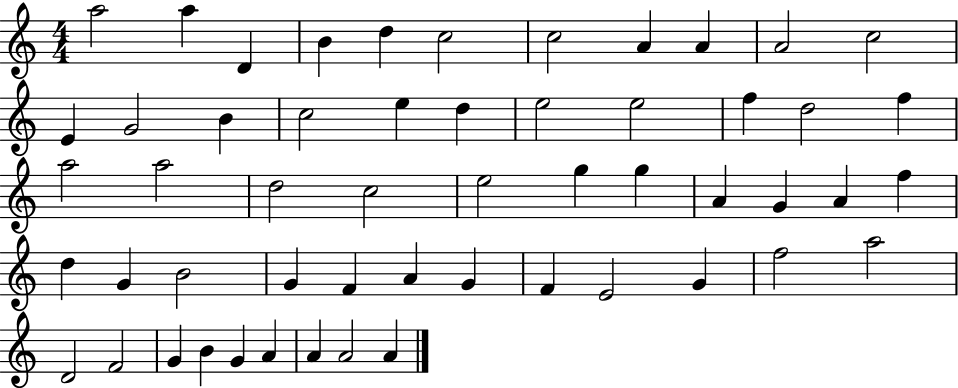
A5/h A5/q D4/q B4/q D5/q C5/h C5/h A4/q A4/q A4/h C5/h E4/q G4/h B4/q C5/h E5/q D5/q E5/h E5/h F5/q D5/h F5/q A5/h A5/h D5/h C5/h E5/h G5/q G5/q A4/q G4/q A4/q F5/q D5/q G4/q B4/h G4/q F4/q A4/q G4/q F4/q E4/h G4/q F5/h A5/h D4/h F4/h G4/q B4/q G4/q A4/q A4/q A4/h A4/q